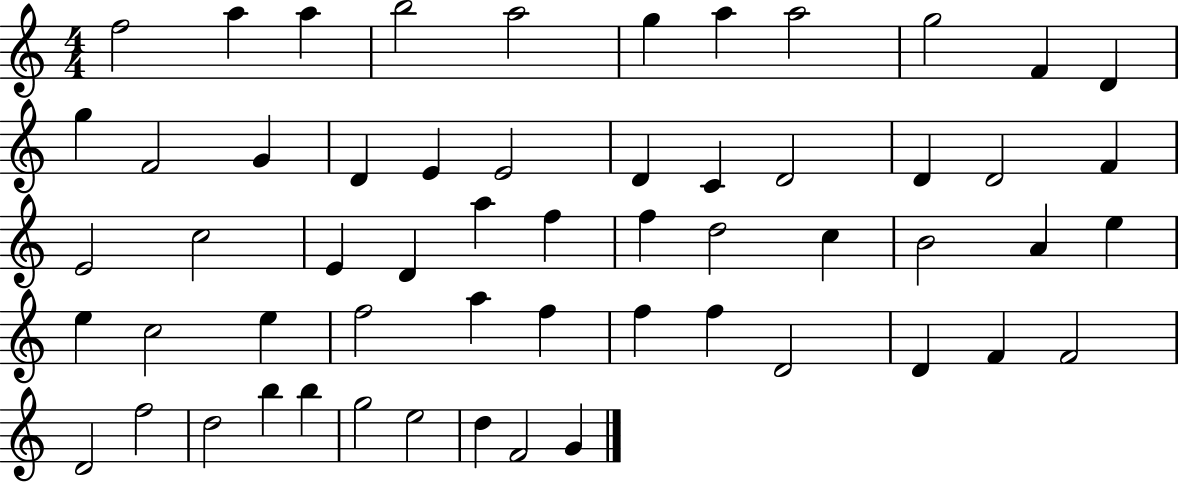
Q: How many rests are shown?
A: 0